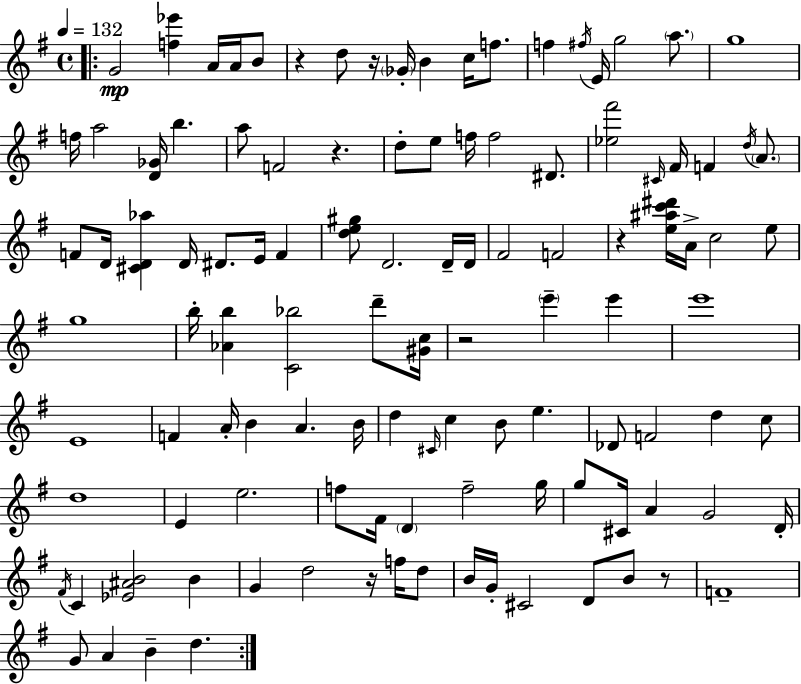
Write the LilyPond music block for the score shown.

{
  \clef treble
  \time 4/4
  \defaultTimeSignature
  \key e \minor
  \tempo 4 = 132
  \repeat volta 2 { \bar ".|:" g'2\mp <f'' ees'''>4 a'16 a'16 b'8 | r4 d''8 r16 \parenthesize ges'16-. b'4 c''16 f''8. | f''4 \acciaccatura { fis''16 } e'16 g''2 \parenthesize a''8. | g''1 | \break f''16 a''2 <d' ges'>16 b''4. | a''8 f'2 r4. | d''8-. e''8 f''16 f''2 dis'8. | <ees'' fis'''>2 \grace { cis'16 } fis'16 f'4 \acciaccatura { d''16 } \parenthesize a'8. | \break f'8 d'16 <cis' d' aes''>4 d'16 dis'8. e'16 f'4 | <d'' e'' gis''>8 d'2. d'16-- d'16 | fis'2 f'2 | r4 <e'' ais'' c''' dis'''>16 a'16-> c''2 e''8 | \break g''1 | b''16-. <aes' b''>4 <c' bes''>2 d'''8-- <gis' c''>16 | r2 \parenthesize e'''4-- e'''4 | e'''1 | \break e'1 | f'4 a'16-. b'4 a'4. b'16 | d''4 \grace { cis'16 } c''4 b'8 e''4. | des'8 f'2 d''4 c''8 | \break d''1 | e'4 e''2. | f''8 fis'16 \parenthesize d'4 f''2-- g''16 | g''8 cis'16 a'4 g'2 d'16-. | \break \acciaccatura { fis'16 } c'4 <ees' ais' b'>2 b'4 | g'4 d''2 r16 f''16 d''8 | b'16 g'16-. cis'2 d'8 b'8 r8 | f'1-- | \break g'8 a'4 b'4-- d''4. | }
}